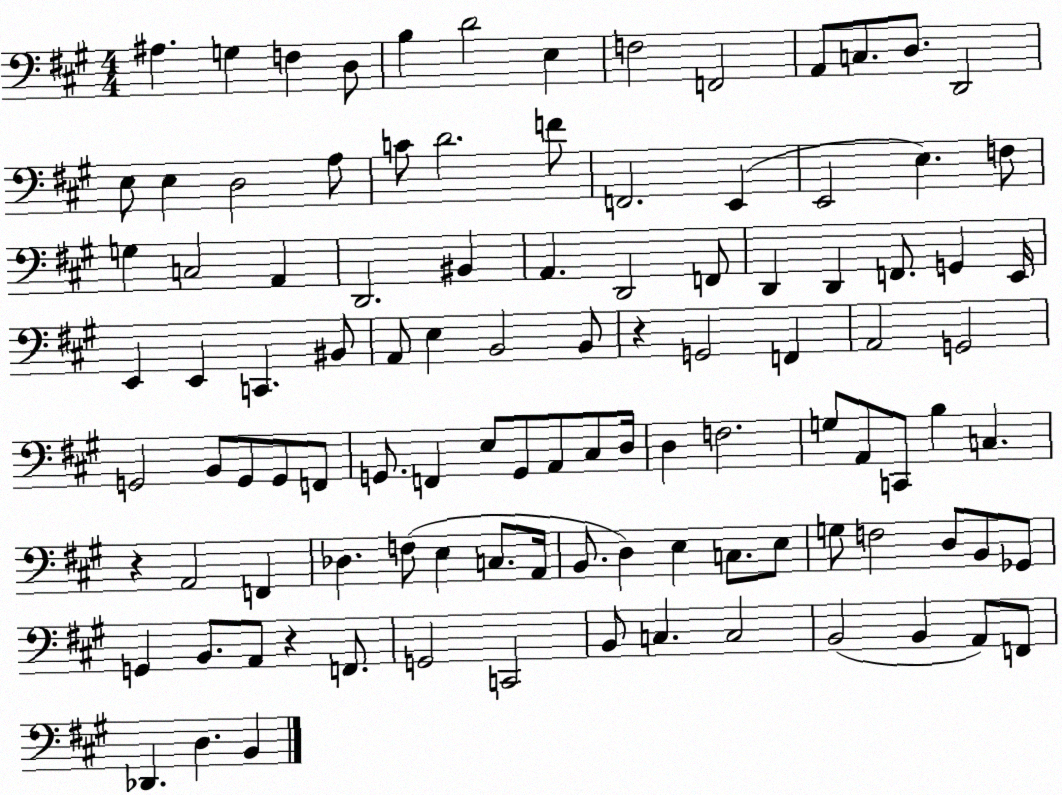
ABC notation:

X:1
T:
M:4/4
L:1/8
K:A clef=bass
^A,3 =G,2 =F,2 D, | B,2 D4 E,2 | =F,4 =F,,4 | A,, =C,3/2 D,3/2 D,,4 |
E, E,2 D,4 A, | =C D6 =F | =F,,6 (E,,2 | E,,4 E,3) =F, |
=G,2 =C,4 A,,2 | D,,6 ^B,,2 | A,,3 D,,4 =F,, | D,,2 D,,2 =F,,3/2 =G,,2 E,,/2 |
E,,2 E,,2 =C,,3 ^B,, | A,, E,2 B,,4 B,, | z2 =G,,4 =F,,2 | A,,4 =G,,4 |
=G,,4 B,, =G,, =G,, =F,, | =G,,3/2 =F,,2 E, =G,, A,, C, D,/2 | D,2 =F,6 | =G, A,, =C,, B,2 =C,3 |
z2 A,,4 =F,,2 | _D,3 (=F, E,2 =C,3/2 A,,/2 | B,,3/2 D,2) E,2 =C,3/2 E, | =G, =F,4 D, B,, _G,, |
=G,,2 B,,3/2 A,, z2 =F,,3/2 | =G,,4 =C,,4 | B,, =C,3 =C,4 | (B,,4 B,,2 A,,) =F,, |
_D,,3 =D,3 B,,2 |]